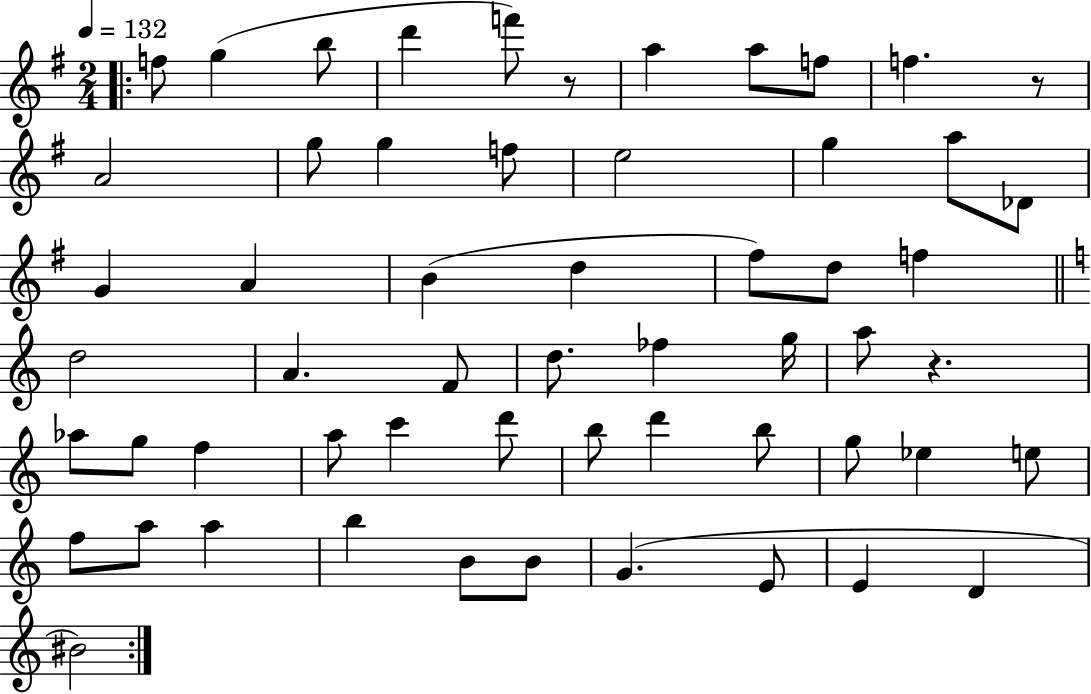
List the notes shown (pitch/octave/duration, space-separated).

F5/e G5/q B5/e D6/q F6/e R/e A5/q A5/e F5/e F5/q. R/e A4/h G5/e G5/q F5/e E5/h G5/q A5/e Db4/e G4/q A4/q B4/q D5/q F#5/e D5/e F5/q D5/h A4/q. F4/e D5/e. Fb5/q G5/s A5/e R/q. Ab5/e G5/e F5/q A5/e C6/q D6/e B5/e D6/q B5/e G5/e Eb5/q E5/e F5/e A5/e A5/q B5/q B4/e B4/e G4/q. E4/e E4/q D4/q B#4/h